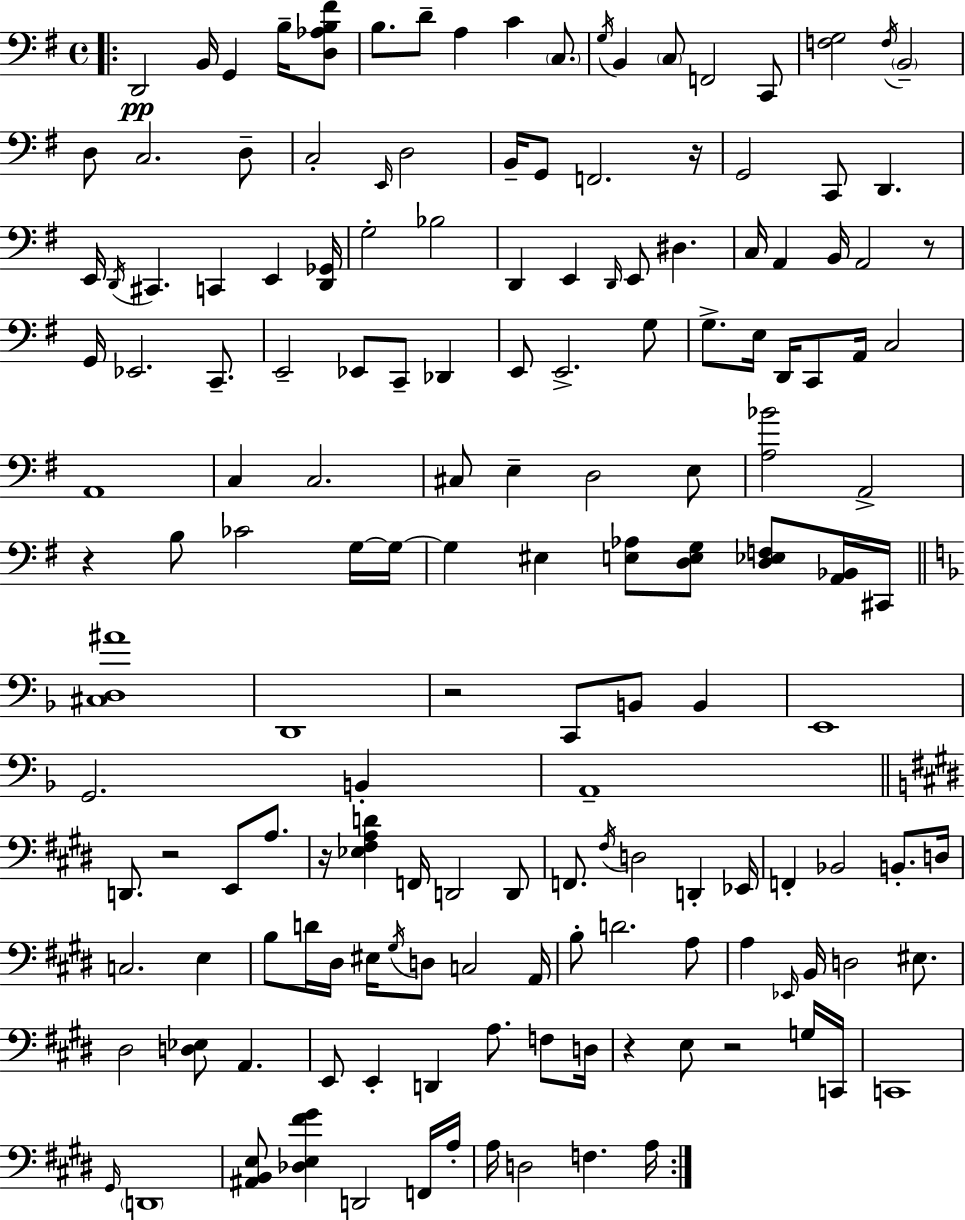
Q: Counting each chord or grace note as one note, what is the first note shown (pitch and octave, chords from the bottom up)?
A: D2